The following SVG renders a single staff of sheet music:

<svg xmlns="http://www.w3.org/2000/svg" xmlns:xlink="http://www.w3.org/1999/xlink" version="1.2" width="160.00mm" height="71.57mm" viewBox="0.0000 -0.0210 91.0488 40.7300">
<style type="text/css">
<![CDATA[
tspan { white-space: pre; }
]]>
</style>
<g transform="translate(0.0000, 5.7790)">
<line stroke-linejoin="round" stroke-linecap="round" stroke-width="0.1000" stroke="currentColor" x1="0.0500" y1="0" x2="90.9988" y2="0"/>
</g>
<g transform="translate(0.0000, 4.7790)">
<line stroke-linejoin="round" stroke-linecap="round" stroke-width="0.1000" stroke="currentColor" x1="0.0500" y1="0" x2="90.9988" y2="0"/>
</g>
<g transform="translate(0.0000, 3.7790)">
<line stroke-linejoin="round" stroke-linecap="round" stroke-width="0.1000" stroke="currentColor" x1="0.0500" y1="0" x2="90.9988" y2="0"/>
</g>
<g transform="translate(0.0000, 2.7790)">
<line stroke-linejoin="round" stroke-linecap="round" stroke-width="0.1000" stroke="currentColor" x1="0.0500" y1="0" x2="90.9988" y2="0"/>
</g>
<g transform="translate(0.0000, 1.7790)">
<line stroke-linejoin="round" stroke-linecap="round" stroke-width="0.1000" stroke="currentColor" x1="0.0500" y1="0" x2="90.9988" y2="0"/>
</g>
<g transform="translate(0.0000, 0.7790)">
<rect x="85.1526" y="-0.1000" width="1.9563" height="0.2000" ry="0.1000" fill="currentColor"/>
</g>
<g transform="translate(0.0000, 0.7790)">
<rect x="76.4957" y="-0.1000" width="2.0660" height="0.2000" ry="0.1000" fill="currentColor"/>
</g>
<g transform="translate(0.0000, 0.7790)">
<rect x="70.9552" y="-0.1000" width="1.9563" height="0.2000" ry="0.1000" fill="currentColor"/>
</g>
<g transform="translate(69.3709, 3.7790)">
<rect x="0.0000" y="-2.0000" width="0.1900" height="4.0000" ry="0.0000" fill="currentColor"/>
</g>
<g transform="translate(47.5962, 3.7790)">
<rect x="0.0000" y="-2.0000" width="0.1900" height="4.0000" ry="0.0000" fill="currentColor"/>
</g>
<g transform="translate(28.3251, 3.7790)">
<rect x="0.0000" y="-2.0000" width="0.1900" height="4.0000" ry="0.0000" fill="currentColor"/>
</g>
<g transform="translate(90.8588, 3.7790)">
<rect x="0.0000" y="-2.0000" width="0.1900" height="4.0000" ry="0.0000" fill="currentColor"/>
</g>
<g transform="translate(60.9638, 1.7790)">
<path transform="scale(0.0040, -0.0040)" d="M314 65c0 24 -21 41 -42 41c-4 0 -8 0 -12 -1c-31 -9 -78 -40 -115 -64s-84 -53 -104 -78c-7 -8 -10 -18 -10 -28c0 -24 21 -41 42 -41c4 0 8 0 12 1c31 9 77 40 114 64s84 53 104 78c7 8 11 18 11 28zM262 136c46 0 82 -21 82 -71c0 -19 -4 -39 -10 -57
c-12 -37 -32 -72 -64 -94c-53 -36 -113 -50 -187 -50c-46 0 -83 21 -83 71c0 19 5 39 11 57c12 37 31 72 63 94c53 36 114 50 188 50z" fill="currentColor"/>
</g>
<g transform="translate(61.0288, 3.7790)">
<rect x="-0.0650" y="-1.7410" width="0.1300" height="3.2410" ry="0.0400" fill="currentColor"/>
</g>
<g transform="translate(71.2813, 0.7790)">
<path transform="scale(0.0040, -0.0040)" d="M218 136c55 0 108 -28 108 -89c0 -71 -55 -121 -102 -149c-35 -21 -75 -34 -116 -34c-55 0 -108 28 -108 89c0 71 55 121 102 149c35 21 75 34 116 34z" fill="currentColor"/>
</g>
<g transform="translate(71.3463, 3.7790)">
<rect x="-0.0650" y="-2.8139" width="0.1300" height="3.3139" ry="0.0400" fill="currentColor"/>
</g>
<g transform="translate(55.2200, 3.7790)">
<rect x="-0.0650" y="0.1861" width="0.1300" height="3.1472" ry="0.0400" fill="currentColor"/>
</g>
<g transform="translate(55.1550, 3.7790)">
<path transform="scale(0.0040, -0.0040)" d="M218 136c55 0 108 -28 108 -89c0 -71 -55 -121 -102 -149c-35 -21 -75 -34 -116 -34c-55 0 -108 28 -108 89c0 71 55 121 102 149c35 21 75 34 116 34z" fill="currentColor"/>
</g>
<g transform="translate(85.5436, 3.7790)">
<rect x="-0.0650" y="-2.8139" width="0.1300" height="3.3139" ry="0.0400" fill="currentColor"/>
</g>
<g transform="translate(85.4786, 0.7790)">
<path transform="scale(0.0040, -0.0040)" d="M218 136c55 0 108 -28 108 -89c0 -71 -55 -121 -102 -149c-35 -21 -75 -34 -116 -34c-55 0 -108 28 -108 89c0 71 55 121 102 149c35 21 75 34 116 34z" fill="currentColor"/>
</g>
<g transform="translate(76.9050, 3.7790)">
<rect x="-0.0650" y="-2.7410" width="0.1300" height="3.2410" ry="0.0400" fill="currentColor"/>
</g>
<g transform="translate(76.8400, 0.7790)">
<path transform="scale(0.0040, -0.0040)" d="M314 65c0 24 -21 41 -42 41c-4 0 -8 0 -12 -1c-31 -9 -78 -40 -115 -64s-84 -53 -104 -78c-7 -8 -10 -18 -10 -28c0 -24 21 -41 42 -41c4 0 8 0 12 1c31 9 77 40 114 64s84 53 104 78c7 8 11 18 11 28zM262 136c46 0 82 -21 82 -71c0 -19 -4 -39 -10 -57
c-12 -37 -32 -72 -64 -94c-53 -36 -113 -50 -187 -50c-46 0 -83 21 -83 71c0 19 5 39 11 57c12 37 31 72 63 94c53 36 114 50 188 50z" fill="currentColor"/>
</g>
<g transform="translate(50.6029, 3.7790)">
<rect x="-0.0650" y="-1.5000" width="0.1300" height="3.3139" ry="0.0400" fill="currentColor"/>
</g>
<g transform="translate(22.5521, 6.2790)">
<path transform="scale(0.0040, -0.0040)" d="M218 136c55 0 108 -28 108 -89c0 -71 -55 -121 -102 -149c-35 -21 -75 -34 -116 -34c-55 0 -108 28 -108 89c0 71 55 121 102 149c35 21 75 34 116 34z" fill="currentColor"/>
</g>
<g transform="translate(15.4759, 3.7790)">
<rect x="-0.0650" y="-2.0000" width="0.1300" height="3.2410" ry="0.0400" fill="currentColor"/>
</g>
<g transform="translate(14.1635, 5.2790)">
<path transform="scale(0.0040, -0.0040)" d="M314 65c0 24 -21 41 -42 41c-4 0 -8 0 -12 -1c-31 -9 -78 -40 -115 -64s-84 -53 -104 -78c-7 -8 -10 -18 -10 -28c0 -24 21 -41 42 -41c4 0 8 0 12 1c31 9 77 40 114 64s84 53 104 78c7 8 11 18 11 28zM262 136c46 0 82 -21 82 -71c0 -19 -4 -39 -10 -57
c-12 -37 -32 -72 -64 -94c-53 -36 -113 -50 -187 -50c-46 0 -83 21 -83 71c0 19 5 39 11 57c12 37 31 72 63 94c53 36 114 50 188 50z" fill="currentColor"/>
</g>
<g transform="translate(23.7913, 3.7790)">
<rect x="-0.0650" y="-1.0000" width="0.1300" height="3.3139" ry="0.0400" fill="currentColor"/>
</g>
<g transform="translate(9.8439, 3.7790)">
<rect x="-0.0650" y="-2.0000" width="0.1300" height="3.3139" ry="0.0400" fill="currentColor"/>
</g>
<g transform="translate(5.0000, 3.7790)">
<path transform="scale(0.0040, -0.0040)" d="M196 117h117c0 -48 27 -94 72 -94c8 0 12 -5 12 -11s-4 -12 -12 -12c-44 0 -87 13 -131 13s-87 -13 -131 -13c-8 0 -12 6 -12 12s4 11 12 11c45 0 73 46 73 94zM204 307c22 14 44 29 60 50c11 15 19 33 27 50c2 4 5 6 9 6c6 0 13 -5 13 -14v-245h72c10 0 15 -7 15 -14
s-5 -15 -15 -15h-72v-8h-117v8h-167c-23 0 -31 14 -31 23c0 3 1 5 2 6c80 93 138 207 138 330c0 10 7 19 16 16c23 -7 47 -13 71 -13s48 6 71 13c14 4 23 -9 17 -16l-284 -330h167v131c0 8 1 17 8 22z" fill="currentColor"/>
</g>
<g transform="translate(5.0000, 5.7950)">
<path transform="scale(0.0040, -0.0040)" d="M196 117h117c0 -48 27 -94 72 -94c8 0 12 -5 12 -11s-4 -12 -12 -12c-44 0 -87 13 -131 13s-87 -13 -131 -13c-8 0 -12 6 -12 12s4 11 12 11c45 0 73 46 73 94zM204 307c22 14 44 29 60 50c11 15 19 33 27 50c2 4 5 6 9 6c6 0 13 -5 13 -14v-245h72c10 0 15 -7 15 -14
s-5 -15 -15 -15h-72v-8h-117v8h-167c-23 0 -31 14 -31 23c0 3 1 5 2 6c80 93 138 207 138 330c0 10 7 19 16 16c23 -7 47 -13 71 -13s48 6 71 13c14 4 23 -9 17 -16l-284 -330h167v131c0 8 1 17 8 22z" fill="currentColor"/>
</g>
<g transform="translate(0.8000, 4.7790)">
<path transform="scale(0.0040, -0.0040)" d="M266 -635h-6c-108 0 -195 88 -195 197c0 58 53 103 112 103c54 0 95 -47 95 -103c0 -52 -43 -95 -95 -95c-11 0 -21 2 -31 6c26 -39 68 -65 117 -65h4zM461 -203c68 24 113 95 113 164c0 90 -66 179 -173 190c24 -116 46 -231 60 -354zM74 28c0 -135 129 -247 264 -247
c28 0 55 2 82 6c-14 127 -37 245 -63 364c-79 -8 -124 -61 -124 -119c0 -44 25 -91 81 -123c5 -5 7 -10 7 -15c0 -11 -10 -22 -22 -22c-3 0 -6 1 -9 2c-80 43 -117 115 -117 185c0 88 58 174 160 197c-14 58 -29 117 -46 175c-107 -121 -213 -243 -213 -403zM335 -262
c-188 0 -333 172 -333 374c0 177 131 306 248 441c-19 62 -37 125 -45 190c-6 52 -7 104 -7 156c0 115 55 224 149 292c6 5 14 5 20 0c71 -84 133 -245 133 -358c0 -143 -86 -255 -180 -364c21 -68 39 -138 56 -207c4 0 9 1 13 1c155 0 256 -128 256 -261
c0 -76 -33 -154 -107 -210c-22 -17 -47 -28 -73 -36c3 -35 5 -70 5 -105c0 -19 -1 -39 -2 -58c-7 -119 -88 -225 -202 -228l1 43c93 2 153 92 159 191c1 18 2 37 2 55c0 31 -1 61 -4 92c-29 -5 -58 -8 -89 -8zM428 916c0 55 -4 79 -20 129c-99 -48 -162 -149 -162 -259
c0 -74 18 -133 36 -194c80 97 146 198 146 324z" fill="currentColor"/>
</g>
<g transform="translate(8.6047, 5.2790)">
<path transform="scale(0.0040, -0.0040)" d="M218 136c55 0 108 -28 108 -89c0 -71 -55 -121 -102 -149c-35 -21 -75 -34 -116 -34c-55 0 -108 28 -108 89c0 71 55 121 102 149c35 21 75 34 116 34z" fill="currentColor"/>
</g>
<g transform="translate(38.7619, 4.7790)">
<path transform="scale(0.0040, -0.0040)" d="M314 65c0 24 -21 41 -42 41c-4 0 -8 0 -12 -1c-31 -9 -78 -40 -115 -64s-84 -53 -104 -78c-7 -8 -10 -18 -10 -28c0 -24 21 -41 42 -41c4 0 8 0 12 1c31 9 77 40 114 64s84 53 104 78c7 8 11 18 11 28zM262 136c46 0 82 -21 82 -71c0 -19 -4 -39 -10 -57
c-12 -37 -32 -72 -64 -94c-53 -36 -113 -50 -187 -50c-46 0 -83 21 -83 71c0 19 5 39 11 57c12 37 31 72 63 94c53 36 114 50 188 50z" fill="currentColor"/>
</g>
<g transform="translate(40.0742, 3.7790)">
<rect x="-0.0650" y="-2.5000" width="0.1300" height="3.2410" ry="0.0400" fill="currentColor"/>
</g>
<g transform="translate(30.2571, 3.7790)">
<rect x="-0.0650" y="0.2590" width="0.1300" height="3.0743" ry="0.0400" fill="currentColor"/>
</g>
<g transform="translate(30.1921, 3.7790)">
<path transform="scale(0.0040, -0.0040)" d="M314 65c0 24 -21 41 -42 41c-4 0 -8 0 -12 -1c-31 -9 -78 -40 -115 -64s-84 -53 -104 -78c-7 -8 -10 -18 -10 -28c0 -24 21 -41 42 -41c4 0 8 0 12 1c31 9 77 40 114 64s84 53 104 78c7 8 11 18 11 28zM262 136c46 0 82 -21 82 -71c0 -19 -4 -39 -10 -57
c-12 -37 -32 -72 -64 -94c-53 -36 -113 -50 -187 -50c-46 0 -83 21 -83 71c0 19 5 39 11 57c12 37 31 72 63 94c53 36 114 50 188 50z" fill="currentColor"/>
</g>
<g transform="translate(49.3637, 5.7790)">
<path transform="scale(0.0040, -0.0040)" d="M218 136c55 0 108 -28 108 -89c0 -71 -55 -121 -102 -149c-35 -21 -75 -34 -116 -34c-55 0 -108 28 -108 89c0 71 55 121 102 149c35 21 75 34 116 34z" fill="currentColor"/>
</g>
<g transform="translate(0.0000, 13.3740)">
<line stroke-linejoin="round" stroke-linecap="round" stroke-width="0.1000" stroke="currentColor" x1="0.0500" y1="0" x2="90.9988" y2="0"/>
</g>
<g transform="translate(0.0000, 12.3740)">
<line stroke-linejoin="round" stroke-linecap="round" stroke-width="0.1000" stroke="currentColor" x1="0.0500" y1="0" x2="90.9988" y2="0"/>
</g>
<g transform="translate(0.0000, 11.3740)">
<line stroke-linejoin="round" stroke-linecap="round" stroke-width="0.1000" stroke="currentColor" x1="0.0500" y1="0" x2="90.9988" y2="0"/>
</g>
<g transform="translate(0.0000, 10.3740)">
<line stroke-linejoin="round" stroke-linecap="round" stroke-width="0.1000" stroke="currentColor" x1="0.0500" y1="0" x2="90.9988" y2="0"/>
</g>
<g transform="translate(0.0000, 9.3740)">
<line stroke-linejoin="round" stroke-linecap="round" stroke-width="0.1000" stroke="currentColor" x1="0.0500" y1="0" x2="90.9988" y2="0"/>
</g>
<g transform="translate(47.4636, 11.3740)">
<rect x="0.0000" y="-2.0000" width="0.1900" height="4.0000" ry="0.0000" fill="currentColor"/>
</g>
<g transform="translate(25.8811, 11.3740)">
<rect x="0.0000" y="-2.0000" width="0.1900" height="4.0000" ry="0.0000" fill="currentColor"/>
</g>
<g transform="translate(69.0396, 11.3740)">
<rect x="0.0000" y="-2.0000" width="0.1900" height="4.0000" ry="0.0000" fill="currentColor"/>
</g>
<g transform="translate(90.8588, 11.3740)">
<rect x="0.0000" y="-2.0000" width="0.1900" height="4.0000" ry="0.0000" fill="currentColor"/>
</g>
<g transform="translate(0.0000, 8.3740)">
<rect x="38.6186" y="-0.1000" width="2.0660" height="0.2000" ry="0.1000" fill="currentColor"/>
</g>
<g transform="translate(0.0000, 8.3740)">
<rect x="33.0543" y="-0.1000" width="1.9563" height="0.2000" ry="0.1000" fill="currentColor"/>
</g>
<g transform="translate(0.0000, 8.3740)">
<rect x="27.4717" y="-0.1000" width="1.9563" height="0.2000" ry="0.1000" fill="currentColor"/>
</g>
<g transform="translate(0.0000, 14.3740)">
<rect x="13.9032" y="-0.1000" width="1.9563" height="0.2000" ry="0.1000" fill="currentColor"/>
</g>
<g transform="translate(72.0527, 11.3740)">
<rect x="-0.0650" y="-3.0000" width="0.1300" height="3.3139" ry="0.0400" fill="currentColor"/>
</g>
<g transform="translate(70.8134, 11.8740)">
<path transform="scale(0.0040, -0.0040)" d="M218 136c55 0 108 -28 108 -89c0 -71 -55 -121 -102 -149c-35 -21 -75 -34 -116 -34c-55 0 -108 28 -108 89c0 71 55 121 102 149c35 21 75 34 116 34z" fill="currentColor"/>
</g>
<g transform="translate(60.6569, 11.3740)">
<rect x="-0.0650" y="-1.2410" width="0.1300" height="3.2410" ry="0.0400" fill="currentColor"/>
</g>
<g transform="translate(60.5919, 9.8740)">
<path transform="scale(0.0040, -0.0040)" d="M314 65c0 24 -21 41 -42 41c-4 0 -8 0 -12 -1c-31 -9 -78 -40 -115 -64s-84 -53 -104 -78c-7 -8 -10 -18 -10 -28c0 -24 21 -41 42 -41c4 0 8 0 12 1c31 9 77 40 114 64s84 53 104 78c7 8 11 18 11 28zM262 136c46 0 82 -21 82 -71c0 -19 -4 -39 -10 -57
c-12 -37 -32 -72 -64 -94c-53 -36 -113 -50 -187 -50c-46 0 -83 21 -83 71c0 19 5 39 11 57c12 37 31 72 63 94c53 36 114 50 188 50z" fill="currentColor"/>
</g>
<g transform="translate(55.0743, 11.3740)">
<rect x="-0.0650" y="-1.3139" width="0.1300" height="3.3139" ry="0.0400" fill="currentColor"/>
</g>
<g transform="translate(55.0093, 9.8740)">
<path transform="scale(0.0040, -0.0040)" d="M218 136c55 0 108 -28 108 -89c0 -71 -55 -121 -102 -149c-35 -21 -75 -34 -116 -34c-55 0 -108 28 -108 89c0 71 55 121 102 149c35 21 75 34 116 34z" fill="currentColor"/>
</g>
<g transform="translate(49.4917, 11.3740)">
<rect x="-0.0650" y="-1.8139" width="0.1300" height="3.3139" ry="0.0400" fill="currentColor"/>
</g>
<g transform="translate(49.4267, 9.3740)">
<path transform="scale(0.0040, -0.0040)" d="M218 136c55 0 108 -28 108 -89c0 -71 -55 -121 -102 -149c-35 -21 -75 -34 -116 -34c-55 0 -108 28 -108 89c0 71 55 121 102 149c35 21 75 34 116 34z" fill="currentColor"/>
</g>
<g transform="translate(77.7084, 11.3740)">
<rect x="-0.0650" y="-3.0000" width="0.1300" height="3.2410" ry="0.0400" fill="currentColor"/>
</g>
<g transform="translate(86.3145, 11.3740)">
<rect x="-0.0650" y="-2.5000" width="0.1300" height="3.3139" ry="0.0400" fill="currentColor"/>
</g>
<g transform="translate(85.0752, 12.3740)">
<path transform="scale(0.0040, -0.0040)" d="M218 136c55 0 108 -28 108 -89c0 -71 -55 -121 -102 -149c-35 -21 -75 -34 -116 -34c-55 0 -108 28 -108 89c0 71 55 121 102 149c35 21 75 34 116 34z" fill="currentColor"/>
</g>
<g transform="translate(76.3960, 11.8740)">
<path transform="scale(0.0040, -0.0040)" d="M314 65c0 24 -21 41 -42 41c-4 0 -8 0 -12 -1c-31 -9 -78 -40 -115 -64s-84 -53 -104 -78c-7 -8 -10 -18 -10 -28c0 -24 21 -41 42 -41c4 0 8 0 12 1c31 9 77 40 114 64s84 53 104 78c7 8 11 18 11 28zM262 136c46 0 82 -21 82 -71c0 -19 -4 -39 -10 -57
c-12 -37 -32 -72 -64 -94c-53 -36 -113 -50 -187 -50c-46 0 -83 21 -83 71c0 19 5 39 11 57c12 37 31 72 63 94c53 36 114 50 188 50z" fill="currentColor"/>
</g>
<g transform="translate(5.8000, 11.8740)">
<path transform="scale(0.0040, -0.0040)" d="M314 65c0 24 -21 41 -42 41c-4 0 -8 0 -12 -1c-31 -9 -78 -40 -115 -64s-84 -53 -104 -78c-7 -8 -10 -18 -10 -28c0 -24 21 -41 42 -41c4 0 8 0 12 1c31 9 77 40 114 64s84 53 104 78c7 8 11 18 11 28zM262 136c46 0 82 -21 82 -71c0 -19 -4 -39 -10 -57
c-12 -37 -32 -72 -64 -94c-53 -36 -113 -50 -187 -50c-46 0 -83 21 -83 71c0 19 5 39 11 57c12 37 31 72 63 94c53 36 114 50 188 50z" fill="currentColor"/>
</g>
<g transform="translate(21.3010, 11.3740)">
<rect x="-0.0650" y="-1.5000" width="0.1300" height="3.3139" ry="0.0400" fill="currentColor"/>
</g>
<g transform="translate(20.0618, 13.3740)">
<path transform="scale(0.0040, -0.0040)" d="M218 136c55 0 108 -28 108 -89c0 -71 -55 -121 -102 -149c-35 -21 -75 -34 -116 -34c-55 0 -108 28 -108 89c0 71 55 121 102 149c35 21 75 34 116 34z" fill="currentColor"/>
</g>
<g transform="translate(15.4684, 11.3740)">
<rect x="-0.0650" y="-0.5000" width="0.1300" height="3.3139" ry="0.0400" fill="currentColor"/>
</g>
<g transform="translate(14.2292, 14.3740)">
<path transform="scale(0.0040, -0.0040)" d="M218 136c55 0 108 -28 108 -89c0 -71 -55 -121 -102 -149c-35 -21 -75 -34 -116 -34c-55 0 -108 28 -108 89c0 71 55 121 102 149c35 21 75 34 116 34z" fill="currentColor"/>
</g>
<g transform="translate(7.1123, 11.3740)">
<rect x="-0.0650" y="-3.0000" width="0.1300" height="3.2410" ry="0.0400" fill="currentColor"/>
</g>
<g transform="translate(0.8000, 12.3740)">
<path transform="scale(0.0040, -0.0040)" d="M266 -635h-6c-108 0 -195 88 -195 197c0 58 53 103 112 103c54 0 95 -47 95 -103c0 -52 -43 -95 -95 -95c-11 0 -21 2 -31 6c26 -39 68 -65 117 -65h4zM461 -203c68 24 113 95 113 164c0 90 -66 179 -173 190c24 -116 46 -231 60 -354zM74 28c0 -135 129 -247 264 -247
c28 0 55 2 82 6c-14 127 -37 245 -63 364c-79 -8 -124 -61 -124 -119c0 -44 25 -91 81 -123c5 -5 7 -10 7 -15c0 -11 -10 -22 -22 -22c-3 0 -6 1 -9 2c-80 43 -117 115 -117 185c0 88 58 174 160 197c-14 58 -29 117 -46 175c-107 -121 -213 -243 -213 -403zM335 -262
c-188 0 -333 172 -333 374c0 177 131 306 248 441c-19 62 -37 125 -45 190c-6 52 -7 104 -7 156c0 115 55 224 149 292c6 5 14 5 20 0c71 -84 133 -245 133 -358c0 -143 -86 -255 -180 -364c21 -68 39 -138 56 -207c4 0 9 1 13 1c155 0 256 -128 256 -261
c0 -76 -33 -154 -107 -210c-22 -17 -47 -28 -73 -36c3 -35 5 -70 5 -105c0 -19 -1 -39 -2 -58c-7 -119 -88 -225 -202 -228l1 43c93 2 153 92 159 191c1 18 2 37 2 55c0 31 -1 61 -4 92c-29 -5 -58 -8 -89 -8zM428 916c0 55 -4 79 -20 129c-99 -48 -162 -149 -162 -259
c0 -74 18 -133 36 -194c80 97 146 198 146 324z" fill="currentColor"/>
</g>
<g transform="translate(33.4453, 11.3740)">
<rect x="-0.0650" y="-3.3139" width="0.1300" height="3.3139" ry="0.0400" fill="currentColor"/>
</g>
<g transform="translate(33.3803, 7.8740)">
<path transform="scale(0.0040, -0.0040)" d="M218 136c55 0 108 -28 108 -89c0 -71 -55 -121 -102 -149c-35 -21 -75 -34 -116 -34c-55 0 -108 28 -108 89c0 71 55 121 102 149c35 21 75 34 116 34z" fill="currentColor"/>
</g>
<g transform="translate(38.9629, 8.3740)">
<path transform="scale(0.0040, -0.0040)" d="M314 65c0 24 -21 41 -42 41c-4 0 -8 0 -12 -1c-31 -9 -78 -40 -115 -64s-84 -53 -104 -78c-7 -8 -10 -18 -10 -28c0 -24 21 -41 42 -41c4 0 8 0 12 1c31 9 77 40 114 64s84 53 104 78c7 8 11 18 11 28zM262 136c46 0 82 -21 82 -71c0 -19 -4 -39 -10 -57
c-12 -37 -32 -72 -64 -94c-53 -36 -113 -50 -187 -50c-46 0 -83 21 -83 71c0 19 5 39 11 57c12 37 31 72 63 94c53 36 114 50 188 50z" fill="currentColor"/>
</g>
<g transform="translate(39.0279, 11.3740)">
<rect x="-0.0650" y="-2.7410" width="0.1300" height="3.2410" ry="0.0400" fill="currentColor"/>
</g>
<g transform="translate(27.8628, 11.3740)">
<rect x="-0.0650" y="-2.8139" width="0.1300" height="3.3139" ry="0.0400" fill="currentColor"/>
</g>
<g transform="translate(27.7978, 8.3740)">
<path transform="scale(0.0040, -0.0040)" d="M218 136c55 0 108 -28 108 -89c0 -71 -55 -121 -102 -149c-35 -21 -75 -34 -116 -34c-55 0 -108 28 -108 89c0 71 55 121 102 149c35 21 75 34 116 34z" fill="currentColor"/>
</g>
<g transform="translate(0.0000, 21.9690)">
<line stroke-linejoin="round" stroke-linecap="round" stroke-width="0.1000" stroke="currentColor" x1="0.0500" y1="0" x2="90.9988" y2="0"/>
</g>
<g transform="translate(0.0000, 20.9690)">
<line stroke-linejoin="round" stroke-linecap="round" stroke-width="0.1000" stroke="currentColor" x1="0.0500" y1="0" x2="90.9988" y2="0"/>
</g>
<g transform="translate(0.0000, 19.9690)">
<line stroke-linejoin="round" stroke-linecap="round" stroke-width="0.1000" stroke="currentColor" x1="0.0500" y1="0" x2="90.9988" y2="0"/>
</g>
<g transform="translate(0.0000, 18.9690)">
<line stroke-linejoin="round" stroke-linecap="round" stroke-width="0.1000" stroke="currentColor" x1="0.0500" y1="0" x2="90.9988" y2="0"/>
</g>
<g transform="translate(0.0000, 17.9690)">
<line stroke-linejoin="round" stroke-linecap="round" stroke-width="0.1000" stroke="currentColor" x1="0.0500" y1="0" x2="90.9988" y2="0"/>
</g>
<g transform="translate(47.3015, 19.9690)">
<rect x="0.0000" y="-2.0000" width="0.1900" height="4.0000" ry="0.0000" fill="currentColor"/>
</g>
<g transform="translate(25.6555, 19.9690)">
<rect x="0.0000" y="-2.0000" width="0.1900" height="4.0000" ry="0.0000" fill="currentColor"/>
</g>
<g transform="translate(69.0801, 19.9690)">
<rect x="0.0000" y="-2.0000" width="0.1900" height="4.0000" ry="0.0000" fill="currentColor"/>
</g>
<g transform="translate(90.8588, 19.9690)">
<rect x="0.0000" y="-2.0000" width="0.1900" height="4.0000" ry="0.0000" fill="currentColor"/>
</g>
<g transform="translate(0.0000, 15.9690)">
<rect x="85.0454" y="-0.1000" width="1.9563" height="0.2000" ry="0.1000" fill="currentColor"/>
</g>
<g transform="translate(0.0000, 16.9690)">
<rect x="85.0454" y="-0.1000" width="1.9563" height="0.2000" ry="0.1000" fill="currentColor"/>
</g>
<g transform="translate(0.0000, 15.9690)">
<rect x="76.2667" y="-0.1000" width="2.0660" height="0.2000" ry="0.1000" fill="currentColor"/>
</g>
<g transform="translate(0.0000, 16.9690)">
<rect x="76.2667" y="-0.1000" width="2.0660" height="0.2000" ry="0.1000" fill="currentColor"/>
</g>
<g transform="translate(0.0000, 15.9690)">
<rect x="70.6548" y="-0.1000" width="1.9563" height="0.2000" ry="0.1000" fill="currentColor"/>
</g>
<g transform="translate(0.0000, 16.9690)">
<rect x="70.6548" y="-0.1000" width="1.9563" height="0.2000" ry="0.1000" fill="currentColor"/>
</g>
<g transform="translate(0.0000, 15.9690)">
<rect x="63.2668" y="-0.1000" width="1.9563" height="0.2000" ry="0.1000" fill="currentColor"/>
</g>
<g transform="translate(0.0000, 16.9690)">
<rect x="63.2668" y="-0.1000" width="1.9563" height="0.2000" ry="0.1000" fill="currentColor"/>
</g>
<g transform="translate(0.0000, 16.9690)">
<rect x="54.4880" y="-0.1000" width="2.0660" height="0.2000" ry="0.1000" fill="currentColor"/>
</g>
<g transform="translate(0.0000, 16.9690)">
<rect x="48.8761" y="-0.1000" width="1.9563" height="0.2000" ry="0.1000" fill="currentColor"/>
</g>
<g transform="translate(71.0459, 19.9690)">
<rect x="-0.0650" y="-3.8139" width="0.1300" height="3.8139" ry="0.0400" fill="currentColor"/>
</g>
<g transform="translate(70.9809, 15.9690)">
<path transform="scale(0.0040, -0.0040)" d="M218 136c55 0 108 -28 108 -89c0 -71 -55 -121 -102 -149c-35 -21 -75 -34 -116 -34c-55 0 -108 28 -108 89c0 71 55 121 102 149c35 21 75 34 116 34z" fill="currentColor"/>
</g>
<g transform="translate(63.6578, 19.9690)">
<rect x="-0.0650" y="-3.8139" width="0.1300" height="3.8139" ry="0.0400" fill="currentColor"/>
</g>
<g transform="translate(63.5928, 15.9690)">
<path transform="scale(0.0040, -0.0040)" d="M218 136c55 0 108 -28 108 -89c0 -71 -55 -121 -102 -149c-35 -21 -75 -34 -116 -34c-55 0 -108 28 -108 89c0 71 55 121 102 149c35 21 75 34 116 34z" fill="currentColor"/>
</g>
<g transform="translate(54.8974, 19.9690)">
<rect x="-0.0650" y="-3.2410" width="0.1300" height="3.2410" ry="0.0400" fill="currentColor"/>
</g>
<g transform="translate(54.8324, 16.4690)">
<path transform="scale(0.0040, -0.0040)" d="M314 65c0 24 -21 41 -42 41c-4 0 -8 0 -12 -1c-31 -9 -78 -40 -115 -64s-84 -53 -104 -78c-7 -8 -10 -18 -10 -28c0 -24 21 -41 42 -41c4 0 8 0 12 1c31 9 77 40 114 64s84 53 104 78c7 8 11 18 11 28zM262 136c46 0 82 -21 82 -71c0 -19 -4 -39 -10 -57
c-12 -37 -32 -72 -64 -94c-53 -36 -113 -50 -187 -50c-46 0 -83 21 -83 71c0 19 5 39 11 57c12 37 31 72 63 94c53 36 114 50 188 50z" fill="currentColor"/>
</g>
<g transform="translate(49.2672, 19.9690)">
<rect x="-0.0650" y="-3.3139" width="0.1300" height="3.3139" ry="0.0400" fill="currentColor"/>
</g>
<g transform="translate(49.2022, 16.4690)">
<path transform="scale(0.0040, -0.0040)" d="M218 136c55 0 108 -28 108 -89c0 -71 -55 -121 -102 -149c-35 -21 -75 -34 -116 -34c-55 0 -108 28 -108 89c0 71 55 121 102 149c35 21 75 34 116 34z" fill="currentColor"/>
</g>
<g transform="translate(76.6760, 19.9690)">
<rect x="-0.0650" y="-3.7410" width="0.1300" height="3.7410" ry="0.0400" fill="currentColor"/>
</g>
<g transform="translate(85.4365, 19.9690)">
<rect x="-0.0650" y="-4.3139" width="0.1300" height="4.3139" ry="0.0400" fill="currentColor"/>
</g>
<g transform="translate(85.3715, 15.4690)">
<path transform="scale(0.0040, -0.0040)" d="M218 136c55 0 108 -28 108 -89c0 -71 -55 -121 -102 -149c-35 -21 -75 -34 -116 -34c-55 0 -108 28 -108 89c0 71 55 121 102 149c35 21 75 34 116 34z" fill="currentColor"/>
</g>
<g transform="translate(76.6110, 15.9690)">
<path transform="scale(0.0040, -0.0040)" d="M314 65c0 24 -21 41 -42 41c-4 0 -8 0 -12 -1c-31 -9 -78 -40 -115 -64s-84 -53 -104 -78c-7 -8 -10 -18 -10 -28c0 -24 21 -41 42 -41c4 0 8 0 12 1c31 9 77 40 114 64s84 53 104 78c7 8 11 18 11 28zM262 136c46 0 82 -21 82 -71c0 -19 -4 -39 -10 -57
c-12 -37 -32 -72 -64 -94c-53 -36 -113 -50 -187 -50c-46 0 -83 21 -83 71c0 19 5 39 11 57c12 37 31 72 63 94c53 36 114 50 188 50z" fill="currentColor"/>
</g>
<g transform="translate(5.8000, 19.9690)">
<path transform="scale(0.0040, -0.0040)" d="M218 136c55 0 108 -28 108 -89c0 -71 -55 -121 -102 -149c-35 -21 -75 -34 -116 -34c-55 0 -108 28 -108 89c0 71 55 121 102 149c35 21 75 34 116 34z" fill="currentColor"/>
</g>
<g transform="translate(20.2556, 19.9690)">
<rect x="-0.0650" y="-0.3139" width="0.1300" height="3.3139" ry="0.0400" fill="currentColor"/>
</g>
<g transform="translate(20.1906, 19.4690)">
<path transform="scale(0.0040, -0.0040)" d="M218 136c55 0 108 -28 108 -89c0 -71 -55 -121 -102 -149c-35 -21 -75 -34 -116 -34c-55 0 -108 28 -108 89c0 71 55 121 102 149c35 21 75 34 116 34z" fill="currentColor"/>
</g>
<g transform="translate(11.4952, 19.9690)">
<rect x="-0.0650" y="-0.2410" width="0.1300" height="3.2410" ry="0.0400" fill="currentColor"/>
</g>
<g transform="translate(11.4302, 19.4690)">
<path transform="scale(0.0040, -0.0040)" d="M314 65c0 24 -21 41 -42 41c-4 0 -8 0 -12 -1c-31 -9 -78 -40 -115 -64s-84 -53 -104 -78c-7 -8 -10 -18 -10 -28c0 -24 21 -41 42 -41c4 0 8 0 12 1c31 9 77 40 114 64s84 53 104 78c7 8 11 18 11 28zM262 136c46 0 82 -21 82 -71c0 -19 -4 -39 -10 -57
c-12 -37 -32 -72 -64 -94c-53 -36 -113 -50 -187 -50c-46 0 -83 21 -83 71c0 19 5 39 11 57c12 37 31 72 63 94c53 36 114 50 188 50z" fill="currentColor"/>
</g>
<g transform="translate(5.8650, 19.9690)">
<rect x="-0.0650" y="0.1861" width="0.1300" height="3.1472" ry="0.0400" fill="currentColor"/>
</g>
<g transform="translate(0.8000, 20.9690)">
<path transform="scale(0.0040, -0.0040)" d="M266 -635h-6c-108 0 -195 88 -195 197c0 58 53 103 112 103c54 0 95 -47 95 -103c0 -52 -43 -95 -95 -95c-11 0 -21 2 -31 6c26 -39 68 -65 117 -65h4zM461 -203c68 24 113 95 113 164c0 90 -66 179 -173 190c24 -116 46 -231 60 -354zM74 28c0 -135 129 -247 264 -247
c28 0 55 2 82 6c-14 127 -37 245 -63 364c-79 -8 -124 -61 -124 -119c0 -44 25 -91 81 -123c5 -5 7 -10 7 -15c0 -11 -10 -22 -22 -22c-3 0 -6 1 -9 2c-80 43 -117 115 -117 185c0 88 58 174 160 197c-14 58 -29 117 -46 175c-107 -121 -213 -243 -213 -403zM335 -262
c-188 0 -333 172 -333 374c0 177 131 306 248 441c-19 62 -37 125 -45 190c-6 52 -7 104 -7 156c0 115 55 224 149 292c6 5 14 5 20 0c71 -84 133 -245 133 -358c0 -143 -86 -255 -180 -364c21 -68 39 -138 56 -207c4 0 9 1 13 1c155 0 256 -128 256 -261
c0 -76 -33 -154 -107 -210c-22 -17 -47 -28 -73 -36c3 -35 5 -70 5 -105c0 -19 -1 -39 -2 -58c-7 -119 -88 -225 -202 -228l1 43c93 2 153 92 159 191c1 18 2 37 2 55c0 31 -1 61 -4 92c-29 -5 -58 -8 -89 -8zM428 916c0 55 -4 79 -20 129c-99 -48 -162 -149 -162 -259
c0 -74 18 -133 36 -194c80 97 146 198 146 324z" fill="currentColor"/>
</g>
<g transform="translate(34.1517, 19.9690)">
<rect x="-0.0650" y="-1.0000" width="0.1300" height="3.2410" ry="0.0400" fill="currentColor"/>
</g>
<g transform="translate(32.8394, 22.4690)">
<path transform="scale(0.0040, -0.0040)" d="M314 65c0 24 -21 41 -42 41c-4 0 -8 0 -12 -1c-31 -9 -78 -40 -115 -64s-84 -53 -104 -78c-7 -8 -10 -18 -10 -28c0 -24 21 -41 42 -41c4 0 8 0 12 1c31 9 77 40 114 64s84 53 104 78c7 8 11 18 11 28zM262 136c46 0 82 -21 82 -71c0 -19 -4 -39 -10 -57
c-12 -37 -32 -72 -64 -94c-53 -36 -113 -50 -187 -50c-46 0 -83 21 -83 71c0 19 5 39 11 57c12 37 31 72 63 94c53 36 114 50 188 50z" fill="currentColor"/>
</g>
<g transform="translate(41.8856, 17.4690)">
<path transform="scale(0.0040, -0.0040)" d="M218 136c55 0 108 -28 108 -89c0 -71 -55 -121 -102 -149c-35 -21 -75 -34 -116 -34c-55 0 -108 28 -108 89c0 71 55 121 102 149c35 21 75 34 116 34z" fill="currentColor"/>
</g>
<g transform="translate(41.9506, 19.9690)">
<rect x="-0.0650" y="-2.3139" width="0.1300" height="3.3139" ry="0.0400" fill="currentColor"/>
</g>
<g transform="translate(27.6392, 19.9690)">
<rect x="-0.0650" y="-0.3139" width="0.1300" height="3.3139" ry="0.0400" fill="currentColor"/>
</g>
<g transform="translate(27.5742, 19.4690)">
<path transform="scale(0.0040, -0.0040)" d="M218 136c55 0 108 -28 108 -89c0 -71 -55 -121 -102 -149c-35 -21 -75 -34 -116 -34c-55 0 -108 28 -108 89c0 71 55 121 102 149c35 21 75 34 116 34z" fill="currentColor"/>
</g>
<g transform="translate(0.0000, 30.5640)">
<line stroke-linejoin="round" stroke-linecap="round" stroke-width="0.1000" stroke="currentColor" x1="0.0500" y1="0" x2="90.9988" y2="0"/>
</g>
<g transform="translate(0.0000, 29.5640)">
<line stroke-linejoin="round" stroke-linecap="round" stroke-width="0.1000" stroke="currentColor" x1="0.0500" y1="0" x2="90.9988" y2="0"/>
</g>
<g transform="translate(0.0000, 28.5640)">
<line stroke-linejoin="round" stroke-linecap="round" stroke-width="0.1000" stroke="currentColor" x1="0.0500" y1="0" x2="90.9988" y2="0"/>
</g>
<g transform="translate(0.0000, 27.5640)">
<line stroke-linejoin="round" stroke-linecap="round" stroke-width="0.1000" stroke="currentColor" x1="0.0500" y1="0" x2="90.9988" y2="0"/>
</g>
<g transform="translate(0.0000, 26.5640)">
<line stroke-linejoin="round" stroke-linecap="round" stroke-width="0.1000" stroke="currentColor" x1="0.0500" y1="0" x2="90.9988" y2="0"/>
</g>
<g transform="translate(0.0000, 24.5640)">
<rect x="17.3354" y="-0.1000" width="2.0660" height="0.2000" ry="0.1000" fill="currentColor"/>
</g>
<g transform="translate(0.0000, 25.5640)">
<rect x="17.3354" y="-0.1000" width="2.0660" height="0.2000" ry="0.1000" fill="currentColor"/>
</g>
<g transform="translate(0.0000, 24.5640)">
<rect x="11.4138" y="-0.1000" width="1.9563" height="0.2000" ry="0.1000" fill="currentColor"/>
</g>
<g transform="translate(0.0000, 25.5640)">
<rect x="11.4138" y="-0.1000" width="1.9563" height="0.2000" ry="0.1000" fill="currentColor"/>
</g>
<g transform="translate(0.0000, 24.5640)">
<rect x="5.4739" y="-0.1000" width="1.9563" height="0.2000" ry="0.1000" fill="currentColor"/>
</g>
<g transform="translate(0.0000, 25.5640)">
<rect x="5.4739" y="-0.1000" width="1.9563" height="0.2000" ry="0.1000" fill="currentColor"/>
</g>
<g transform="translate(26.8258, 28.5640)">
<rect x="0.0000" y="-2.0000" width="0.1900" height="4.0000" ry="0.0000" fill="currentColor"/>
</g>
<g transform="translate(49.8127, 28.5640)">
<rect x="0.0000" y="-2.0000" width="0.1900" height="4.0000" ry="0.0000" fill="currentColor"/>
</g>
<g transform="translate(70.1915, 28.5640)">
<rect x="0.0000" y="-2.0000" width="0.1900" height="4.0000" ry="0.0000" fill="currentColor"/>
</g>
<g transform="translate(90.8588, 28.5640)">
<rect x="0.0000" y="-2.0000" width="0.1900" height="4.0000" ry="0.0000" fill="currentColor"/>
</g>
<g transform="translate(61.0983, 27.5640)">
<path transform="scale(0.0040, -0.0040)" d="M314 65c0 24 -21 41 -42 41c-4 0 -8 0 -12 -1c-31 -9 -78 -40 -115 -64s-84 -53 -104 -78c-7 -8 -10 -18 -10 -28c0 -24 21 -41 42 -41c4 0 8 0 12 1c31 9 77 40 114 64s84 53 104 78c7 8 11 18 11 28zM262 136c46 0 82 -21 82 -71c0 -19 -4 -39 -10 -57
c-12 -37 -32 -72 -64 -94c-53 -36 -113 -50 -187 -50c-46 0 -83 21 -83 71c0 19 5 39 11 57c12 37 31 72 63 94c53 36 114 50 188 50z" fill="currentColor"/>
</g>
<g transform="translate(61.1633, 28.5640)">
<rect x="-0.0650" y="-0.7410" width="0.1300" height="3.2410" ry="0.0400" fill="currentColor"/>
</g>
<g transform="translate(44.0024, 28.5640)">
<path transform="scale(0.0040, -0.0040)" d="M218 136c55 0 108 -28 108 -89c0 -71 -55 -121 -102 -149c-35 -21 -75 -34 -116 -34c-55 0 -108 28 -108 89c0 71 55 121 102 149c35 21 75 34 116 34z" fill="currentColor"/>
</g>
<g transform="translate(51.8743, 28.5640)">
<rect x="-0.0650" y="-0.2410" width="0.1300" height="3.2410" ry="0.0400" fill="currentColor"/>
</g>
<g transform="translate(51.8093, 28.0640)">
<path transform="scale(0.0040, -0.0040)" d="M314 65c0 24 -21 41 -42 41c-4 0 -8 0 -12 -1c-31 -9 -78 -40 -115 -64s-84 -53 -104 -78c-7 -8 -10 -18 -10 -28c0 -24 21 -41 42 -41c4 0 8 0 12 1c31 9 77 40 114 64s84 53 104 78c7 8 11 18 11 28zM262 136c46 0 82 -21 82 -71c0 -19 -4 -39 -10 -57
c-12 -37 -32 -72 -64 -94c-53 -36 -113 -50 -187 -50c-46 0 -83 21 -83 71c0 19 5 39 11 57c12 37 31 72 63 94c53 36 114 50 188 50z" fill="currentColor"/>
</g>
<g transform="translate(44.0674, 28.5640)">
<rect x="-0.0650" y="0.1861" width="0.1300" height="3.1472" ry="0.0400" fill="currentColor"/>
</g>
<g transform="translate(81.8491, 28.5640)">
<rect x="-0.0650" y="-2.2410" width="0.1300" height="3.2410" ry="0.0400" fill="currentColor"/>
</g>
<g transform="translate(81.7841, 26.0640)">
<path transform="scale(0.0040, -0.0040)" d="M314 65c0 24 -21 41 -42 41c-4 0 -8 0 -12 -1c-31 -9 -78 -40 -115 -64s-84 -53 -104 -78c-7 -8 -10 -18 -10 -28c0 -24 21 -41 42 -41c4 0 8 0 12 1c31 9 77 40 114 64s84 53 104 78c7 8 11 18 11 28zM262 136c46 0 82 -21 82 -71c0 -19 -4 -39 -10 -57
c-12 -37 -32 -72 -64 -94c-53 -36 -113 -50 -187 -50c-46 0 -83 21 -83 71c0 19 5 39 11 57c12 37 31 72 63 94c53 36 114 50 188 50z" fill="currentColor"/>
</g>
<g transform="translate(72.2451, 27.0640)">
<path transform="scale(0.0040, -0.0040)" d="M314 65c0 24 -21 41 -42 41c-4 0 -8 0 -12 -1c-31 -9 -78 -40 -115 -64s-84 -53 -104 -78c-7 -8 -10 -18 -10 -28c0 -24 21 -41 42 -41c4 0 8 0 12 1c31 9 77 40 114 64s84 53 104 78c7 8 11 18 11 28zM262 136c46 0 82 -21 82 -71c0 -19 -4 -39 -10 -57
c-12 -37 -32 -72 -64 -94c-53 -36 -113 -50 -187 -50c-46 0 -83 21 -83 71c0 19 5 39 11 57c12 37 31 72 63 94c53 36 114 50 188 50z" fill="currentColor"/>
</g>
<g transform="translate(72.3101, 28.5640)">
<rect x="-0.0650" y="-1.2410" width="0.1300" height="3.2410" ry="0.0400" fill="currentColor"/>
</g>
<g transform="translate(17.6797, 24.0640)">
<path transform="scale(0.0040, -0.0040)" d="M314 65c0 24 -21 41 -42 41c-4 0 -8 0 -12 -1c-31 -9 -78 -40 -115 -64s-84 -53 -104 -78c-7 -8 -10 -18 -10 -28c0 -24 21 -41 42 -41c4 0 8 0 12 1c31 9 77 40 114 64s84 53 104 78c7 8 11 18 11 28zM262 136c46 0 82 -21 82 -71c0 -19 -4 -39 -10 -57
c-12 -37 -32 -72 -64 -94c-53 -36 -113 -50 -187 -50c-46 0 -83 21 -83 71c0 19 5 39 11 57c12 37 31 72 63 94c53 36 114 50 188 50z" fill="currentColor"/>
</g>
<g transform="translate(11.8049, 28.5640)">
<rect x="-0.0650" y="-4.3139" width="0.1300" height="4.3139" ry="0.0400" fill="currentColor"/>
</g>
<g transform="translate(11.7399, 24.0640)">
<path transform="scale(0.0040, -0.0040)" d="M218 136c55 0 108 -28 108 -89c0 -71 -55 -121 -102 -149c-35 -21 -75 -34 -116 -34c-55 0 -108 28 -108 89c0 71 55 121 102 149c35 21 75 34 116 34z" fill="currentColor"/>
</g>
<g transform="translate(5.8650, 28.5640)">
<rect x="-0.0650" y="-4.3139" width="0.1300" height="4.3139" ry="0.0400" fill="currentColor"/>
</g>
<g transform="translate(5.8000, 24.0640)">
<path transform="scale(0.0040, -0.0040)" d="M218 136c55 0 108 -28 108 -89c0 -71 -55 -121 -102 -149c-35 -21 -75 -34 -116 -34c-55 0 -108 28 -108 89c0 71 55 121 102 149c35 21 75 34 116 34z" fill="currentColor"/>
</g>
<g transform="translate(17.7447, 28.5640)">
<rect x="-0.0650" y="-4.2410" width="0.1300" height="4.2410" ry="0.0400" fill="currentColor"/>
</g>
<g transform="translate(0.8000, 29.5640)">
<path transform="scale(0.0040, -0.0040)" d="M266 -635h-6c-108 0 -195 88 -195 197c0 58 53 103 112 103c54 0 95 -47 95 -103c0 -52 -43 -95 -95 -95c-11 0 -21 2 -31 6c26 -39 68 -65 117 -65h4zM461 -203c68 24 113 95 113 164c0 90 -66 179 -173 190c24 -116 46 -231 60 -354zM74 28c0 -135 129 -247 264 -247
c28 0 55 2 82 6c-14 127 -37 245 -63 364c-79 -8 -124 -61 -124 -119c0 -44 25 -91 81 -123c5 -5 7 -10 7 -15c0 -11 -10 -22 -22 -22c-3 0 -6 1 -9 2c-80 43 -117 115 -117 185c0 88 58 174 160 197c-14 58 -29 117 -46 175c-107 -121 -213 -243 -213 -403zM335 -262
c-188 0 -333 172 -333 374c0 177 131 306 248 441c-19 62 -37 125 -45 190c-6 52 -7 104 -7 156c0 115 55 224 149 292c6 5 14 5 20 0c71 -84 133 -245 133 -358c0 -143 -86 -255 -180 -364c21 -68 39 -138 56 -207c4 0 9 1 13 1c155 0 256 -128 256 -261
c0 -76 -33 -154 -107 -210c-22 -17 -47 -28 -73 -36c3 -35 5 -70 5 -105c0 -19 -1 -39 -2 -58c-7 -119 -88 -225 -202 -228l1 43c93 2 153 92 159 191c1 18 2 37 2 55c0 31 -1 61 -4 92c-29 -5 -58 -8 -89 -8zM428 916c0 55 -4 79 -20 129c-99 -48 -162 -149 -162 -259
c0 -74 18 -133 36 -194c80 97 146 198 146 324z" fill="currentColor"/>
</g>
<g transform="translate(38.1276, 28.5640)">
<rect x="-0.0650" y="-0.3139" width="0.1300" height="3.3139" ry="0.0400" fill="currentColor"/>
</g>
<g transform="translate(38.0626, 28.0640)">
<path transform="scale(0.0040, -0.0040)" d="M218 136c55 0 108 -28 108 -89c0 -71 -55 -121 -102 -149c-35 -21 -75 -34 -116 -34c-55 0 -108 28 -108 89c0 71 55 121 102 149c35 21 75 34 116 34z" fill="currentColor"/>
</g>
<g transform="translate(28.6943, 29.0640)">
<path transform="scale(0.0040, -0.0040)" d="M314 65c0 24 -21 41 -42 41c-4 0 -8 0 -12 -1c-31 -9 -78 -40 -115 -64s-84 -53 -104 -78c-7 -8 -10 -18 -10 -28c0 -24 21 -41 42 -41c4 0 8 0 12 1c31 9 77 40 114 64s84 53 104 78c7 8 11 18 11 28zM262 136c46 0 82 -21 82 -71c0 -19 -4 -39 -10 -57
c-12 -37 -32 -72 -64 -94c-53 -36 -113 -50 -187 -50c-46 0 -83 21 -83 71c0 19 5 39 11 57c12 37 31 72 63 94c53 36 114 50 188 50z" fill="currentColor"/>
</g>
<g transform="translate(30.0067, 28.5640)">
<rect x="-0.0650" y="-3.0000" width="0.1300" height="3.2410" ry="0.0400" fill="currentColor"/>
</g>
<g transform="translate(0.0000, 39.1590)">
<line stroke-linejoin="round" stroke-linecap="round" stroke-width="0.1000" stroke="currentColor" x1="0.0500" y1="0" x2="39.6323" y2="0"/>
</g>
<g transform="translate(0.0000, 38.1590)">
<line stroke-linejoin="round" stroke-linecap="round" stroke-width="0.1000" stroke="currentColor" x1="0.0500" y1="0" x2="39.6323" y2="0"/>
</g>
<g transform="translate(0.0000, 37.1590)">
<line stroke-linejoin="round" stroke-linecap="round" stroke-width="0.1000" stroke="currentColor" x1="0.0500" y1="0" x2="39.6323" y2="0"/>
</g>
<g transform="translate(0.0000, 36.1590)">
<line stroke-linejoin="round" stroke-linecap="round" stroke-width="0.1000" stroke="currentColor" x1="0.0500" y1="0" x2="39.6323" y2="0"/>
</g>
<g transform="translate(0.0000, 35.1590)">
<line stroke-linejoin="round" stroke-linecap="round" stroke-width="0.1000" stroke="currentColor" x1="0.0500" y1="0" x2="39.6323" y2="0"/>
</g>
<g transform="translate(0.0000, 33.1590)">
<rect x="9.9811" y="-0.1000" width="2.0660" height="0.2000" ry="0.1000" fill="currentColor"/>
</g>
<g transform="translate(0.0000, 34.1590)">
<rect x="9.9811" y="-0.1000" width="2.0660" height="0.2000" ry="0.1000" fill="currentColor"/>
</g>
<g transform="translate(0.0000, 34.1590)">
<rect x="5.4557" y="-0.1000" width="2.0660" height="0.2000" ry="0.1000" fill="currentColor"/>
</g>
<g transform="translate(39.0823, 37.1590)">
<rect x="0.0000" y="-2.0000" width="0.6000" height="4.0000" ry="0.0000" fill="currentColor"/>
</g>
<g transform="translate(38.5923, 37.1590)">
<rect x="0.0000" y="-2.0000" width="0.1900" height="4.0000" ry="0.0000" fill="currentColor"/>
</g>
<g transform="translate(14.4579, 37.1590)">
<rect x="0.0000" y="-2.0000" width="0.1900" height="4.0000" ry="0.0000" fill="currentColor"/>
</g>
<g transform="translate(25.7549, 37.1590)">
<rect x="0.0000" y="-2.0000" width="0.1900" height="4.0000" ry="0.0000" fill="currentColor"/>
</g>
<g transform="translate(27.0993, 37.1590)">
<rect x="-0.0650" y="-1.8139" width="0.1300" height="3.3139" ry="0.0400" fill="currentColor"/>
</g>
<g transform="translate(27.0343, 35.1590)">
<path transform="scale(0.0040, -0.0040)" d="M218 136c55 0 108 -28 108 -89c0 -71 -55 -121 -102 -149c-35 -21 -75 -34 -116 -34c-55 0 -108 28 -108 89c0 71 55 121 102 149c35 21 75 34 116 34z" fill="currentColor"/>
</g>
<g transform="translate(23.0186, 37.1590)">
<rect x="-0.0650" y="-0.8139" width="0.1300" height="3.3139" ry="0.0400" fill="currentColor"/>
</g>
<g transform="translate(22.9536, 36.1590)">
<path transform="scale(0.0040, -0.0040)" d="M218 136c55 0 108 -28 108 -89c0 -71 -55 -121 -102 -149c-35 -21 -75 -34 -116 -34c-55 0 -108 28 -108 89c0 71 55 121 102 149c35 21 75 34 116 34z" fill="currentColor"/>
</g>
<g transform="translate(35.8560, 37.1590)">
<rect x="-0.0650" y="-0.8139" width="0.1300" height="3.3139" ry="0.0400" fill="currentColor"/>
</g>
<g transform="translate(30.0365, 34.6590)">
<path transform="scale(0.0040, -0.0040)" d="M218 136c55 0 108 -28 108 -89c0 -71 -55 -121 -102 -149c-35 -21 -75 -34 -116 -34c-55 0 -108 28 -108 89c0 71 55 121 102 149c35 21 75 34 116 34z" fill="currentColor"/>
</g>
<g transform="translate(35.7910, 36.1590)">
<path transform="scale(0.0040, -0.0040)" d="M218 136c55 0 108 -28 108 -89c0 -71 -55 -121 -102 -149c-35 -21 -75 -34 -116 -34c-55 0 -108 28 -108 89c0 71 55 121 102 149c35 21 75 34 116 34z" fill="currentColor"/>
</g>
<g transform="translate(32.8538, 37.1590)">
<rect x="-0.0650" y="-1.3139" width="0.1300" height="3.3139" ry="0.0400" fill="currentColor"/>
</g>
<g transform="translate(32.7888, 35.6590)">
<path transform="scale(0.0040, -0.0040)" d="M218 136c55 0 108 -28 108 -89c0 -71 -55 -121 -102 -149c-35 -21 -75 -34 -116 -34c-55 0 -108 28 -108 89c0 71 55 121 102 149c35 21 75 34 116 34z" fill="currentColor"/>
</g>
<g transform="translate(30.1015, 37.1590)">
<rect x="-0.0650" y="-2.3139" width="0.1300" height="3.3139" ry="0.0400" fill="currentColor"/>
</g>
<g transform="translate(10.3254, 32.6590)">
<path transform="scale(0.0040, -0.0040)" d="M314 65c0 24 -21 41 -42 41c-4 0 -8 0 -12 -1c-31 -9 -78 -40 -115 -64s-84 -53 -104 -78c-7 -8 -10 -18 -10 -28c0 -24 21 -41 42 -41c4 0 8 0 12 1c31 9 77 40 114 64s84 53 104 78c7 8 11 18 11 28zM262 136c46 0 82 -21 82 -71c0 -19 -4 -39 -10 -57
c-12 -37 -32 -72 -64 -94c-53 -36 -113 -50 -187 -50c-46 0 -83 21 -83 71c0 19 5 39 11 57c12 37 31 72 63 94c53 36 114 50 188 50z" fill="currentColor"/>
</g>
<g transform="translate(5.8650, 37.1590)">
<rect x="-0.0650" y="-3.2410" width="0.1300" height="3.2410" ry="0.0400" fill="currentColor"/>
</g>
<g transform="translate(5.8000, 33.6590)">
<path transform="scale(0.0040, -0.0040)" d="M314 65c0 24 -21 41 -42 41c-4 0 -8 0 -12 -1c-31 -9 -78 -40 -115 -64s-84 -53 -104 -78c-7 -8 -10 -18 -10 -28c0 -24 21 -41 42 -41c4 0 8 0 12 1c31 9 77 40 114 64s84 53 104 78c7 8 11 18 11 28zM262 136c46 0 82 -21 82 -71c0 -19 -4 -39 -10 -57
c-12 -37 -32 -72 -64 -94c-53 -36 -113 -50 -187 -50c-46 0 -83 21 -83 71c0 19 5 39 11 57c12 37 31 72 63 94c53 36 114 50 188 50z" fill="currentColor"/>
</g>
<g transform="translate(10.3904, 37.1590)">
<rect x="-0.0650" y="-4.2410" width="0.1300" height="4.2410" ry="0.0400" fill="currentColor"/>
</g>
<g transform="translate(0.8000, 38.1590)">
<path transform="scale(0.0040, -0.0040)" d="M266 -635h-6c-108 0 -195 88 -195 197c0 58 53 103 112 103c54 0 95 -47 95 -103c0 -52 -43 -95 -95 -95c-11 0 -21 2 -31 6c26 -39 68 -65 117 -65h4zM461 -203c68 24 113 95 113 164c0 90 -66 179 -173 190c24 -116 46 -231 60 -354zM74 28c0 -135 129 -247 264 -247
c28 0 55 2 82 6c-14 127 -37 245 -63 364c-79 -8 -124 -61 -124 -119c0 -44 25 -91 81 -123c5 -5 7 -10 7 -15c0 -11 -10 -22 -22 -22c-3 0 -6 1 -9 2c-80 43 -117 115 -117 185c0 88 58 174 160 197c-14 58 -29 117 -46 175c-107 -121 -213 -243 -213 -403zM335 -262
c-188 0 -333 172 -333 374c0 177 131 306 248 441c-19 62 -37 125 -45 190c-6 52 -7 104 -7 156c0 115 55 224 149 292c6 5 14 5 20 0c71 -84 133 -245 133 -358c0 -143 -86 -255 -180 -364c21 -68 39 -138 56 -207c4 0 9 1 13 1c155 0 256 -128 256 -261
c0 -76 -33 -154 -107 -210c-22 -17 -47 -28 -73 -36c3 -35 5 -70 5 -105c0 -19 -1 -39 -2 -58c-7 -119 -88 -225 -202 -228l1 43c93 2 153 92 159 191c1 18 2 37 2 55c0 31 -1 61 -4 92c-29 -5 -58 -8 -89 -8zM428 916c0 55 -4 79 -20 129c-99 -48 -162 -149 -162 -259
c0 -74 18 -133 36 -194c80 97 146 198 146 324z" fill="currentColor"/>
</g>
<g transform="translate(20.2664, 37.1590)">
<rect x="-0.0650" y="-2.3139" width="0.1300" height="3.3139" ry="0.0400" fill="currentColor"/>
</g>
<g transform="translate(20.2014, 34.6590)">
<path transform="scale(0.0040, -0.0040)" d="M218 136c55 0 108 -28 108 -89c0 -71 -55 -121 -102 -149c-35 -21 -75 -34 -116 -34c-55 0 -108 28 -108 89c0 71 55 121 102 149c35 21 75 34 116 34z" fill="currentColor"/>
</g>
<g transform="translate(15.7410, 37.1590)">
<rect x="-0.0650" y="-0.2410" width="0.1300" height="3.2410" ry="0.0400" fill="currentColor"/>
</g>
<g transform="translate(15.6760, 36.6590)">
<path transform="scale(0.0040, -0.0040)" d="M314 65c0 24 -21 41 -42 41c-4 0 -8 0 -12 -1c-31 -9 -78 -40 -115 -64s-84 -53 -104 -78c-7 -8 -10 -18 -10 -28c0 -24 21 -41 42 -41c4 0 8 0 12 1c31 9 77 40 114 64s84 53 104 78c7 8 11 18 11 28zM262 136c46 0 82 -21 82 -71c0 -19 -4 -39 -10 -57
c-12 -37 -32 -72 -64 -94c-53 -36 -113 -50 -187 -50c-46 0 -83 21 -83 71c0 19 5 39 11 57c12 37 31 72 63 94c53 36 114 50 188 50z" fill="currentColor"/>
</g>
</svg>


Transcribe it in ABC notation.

X:1
T:
M:4/4
L:1/8
K:C
F2 F4 D2 | B4 G4 | E2 B2 f4 | a2 a4 a2 |
A4 C2 E2 | a2 b2 a4 | f2 e2 e4 | A2 A4 G2 |
B2 c4 c2 | c2 D4 g2 | b2 b4 c'2 | c'2 c'4 d'2 |
d'2 d'2 d'4 | A4 c2 B2 | c4 d4 | e4 g4 |
b4 d'4 | c4 g2 d2 | f2 g2 e2 d2 |]